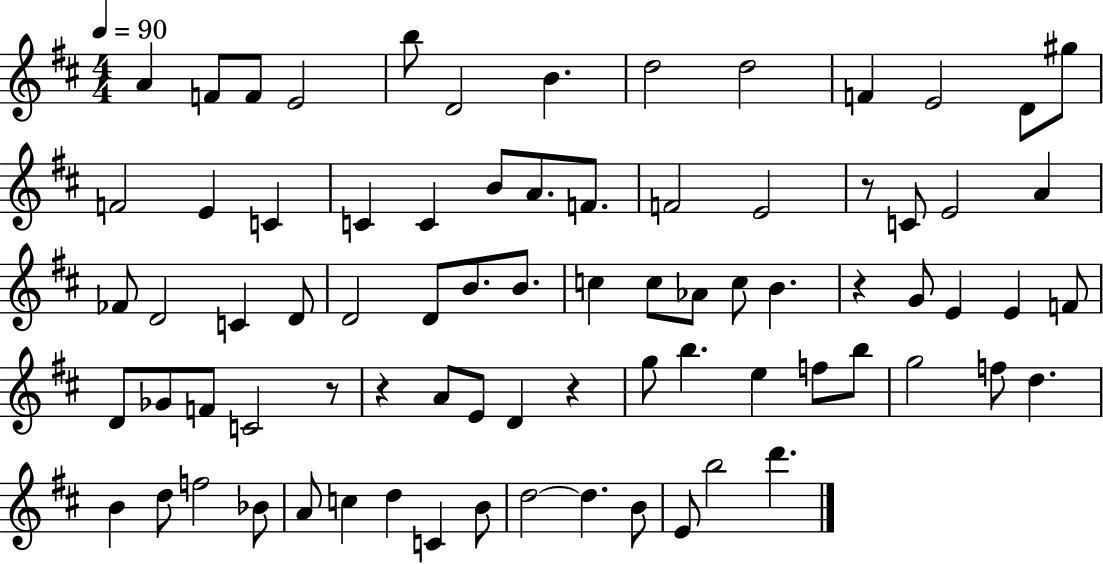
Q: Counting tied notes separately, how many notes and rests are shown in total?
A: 78